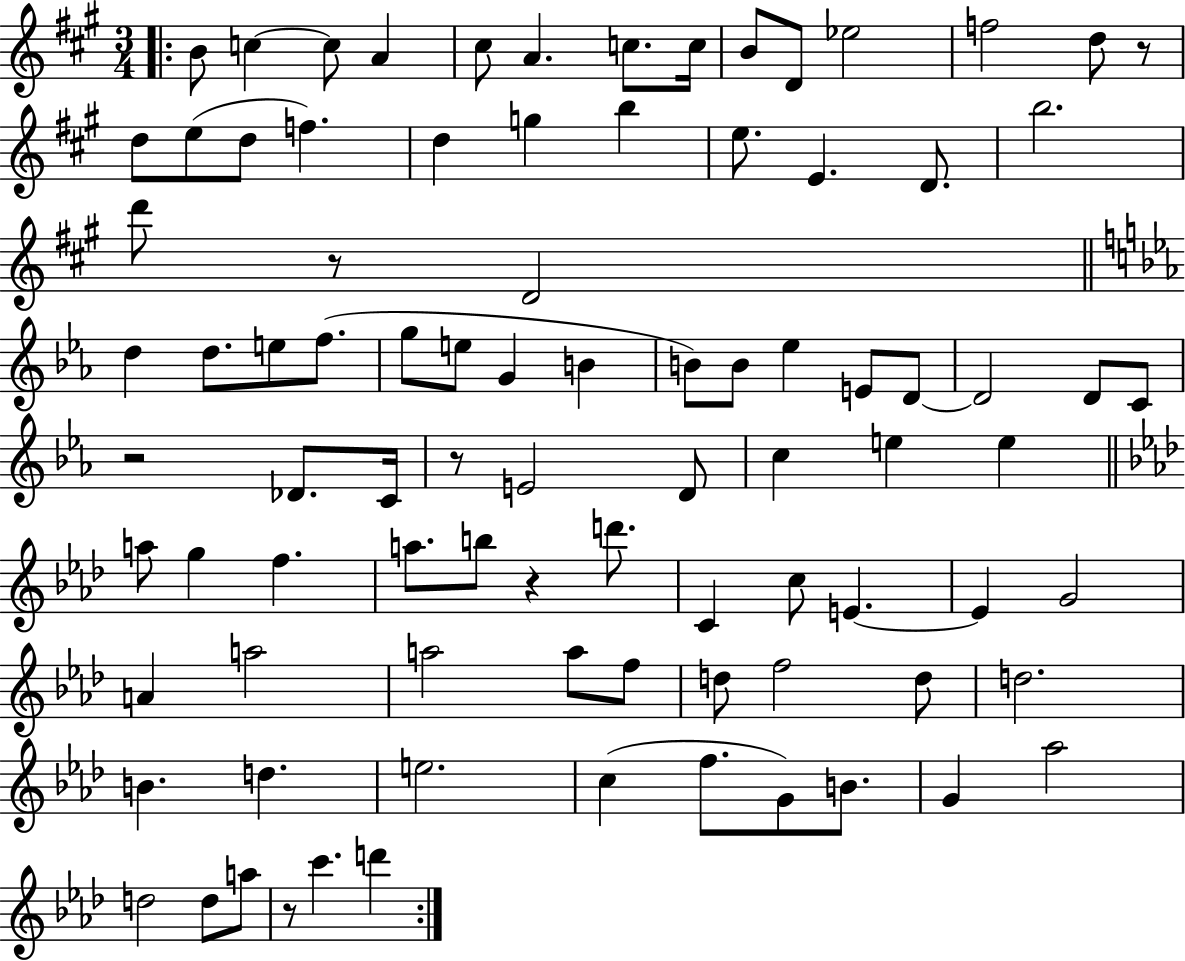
B4/e C5/q C5/e A4/q C#5/e A4/q. C5/e. C5/s B4/e D4/e Eb5/h F5/h D5/e R/e D5/e E5/e D5/e F5/q. D5/q G5/q B5/q E5/e. E4/q. D4/e. B5/h. D6/e R/e D4/h D5/q D5/e. E5/e F5/e. G5/e E5/e G4/q B4/q B4/e B4/e Eb5/q E4/e D4/e D4/h D4/e C4/e R/h Db4/e. C4/s R/e E4/h D4/e C5/q E5/q E5/q A5/e G5/q F5/q. A5/e. B5/e R/q D6/e. C4/q C5/e E4/q. E4/q G4/h A4/q A5/h A5/h A5/e F5/e D5/e F5/h D5/e D5/h. B4/q. D5/q. E5/h. C5/q F5/e. G4/e B4/e. G4/q Ab5/h D5/h D5/e A5/e R/e C6/q. D6/q